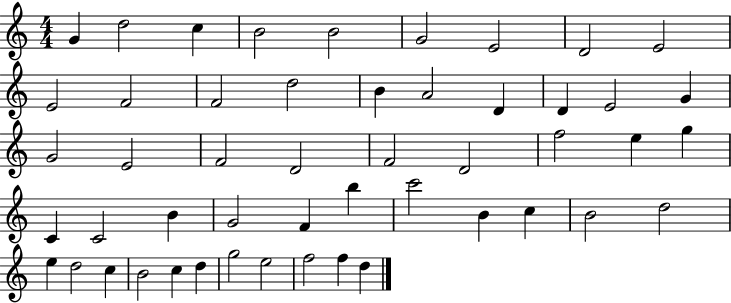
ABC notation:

X:1
T:
M:4/4
L:1/8
K:C
G2 d4 c2 | B4 B4 | G4 E4 | D4 E4 |
E4 F4 | F4 d4 | B2 A4 D2 | D2 E4 G2 |
G4 E4 | F4 D4 | F4 D4 | f4 e2 g2 |
C2 C4 B2 | G4 F2 b2 | c'4 B2 c2 | B4 d4 |
e2 d4 c2 | B4 c2 d2 | g4 e4 | f4 f2 d2 |]